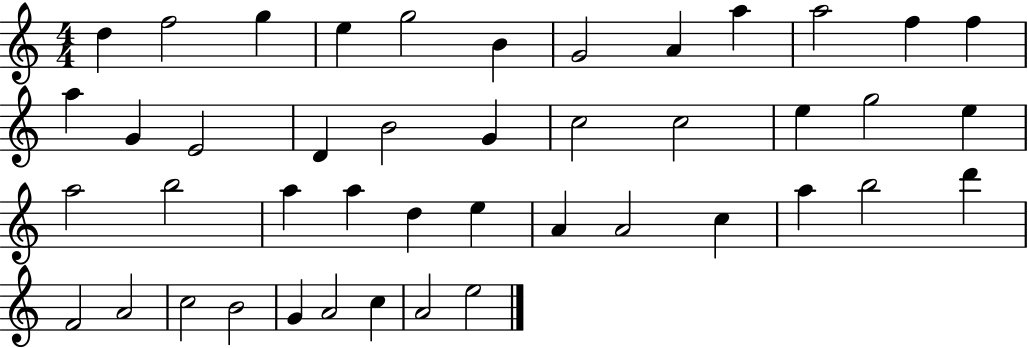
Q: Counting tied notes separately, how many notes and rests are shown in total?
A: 44